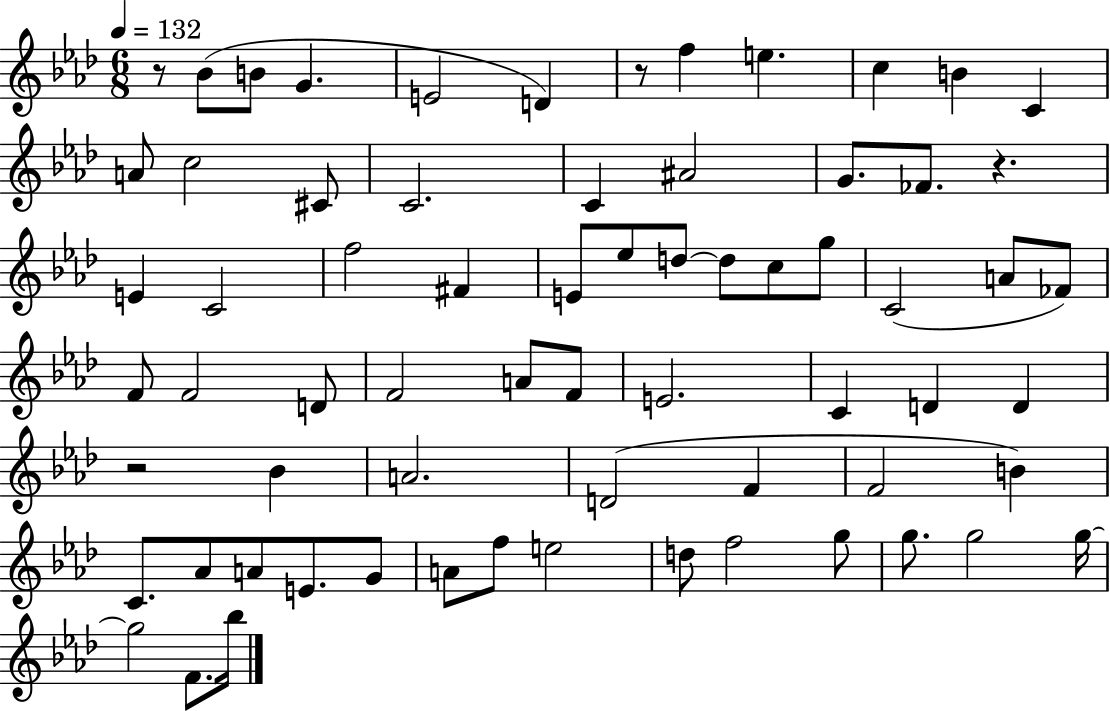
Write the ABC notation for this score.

X:1
T:
M:6/8
L:1/8
Q:1/4=132
K:Ab
z (B =B G3 | =E4 =D2) | z f2 =e3 | c2 =B2 C2 |
=A c4 ^C | C6 | C2 ^A4 | G3/2 _F3/2 z3 |
=E2 C4 | f4 ^F2 | =E _e =d- =d c g | (C4 =A _F) |
F F4 =D | F4 =A F | =E6 | C2 =D2 =D2 |
z4 B2 | =A6 | (=D4 F2 | F4 =B2) |
C3/2 A =A =E3/2 G | =A f =e4 | =d f4 g | g3/2 g4 g/2- |
g4 F3/2 b/2 |]